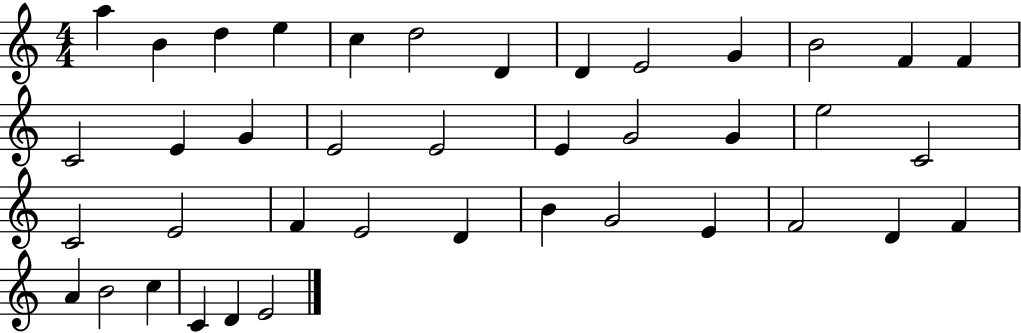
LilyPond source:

{
  \clef treble
  \numericTimeSignature
  \time 4/4
  \key c \major
  a''4 b'4 d''4 e''4 | c''4 d''2 d'4 | d'4 e'2 g'4 | b'2 f'4 f'4 | \break c'2 e'4 g'4 | e'2 e'2 | e'4 g'2 g'4 | e''2 c'2 | \break c'2 e'2 | f'4 e'2 d'4 | b'4 g'2 e'4 | f'2 d'4 f'4 | \break a'4 b'2 c''4 | c'4 d'4 e'2 | \bar "|."
}